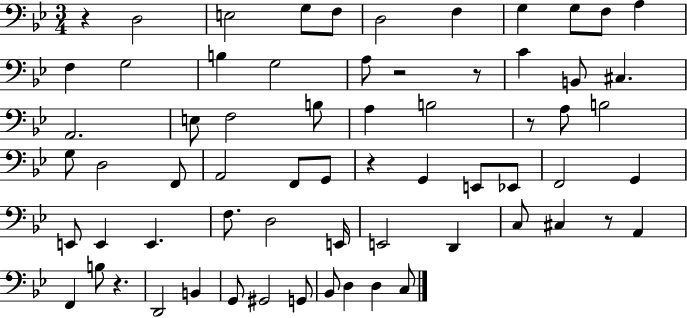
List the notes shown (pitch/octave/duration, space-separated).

R/q D3/h E3/h G3/e F3/e D3/h F3/q G3/q G3/e F3/e A3/q F3/q G3/h B3/q G3/h A3/e R/h R/e C4/q B2/e C#3/q. A2/h. E3/e F3/h B3/e A3/q B3/h R/e A3/e B3/h G3/e D3/h F2/e A2/h F2/e G2/e R/q G2/q E2/e Eb2/e F2/h G2/q E2/e E2/q E2/q. F3/e. D3/h E2/s E2/h D2/q C3/e C#3/q R/e A2/q F2/q B3/e R/q. D2/h B2/q G2/e G#2/h G2/e Bb2/e D3/q D3/q C3/e